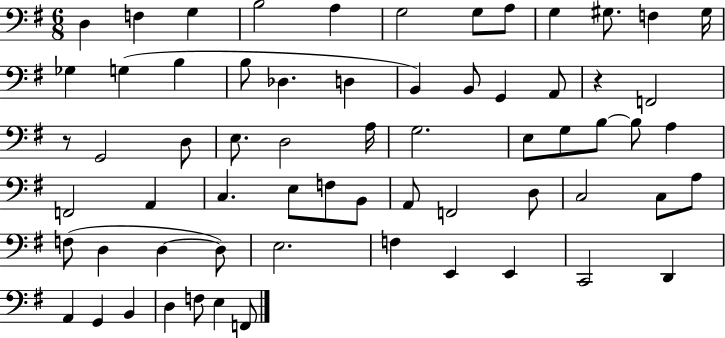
{
  \clef bass
  \numericTimeSignature
  \time 6/8
  \key g \major
  d4 f4 g4 | b2 a4 | g2 g8 a8 | g4 gis8. f4 gis16 | \break ges4 g4( b4 | b8 des4. d4 | b,4) b,8 g,4 a,8 | r4 f,2 | \break r8 g,2 d8 | e8. d2 a16 | g2. | e8 g8 b8~ b8 a4 | \break f,2 a,4 | c4. e8 f8 b,8 | a,8 f,2 d8 | c2 c8 a8 | \break f8( d4 d4~ d8) | e2. | f4 e,4 e,4 | c,2 d,4 | \break a,4 g,4 b,4 | d4 f8 e4 f,8 | \bar "|."
}